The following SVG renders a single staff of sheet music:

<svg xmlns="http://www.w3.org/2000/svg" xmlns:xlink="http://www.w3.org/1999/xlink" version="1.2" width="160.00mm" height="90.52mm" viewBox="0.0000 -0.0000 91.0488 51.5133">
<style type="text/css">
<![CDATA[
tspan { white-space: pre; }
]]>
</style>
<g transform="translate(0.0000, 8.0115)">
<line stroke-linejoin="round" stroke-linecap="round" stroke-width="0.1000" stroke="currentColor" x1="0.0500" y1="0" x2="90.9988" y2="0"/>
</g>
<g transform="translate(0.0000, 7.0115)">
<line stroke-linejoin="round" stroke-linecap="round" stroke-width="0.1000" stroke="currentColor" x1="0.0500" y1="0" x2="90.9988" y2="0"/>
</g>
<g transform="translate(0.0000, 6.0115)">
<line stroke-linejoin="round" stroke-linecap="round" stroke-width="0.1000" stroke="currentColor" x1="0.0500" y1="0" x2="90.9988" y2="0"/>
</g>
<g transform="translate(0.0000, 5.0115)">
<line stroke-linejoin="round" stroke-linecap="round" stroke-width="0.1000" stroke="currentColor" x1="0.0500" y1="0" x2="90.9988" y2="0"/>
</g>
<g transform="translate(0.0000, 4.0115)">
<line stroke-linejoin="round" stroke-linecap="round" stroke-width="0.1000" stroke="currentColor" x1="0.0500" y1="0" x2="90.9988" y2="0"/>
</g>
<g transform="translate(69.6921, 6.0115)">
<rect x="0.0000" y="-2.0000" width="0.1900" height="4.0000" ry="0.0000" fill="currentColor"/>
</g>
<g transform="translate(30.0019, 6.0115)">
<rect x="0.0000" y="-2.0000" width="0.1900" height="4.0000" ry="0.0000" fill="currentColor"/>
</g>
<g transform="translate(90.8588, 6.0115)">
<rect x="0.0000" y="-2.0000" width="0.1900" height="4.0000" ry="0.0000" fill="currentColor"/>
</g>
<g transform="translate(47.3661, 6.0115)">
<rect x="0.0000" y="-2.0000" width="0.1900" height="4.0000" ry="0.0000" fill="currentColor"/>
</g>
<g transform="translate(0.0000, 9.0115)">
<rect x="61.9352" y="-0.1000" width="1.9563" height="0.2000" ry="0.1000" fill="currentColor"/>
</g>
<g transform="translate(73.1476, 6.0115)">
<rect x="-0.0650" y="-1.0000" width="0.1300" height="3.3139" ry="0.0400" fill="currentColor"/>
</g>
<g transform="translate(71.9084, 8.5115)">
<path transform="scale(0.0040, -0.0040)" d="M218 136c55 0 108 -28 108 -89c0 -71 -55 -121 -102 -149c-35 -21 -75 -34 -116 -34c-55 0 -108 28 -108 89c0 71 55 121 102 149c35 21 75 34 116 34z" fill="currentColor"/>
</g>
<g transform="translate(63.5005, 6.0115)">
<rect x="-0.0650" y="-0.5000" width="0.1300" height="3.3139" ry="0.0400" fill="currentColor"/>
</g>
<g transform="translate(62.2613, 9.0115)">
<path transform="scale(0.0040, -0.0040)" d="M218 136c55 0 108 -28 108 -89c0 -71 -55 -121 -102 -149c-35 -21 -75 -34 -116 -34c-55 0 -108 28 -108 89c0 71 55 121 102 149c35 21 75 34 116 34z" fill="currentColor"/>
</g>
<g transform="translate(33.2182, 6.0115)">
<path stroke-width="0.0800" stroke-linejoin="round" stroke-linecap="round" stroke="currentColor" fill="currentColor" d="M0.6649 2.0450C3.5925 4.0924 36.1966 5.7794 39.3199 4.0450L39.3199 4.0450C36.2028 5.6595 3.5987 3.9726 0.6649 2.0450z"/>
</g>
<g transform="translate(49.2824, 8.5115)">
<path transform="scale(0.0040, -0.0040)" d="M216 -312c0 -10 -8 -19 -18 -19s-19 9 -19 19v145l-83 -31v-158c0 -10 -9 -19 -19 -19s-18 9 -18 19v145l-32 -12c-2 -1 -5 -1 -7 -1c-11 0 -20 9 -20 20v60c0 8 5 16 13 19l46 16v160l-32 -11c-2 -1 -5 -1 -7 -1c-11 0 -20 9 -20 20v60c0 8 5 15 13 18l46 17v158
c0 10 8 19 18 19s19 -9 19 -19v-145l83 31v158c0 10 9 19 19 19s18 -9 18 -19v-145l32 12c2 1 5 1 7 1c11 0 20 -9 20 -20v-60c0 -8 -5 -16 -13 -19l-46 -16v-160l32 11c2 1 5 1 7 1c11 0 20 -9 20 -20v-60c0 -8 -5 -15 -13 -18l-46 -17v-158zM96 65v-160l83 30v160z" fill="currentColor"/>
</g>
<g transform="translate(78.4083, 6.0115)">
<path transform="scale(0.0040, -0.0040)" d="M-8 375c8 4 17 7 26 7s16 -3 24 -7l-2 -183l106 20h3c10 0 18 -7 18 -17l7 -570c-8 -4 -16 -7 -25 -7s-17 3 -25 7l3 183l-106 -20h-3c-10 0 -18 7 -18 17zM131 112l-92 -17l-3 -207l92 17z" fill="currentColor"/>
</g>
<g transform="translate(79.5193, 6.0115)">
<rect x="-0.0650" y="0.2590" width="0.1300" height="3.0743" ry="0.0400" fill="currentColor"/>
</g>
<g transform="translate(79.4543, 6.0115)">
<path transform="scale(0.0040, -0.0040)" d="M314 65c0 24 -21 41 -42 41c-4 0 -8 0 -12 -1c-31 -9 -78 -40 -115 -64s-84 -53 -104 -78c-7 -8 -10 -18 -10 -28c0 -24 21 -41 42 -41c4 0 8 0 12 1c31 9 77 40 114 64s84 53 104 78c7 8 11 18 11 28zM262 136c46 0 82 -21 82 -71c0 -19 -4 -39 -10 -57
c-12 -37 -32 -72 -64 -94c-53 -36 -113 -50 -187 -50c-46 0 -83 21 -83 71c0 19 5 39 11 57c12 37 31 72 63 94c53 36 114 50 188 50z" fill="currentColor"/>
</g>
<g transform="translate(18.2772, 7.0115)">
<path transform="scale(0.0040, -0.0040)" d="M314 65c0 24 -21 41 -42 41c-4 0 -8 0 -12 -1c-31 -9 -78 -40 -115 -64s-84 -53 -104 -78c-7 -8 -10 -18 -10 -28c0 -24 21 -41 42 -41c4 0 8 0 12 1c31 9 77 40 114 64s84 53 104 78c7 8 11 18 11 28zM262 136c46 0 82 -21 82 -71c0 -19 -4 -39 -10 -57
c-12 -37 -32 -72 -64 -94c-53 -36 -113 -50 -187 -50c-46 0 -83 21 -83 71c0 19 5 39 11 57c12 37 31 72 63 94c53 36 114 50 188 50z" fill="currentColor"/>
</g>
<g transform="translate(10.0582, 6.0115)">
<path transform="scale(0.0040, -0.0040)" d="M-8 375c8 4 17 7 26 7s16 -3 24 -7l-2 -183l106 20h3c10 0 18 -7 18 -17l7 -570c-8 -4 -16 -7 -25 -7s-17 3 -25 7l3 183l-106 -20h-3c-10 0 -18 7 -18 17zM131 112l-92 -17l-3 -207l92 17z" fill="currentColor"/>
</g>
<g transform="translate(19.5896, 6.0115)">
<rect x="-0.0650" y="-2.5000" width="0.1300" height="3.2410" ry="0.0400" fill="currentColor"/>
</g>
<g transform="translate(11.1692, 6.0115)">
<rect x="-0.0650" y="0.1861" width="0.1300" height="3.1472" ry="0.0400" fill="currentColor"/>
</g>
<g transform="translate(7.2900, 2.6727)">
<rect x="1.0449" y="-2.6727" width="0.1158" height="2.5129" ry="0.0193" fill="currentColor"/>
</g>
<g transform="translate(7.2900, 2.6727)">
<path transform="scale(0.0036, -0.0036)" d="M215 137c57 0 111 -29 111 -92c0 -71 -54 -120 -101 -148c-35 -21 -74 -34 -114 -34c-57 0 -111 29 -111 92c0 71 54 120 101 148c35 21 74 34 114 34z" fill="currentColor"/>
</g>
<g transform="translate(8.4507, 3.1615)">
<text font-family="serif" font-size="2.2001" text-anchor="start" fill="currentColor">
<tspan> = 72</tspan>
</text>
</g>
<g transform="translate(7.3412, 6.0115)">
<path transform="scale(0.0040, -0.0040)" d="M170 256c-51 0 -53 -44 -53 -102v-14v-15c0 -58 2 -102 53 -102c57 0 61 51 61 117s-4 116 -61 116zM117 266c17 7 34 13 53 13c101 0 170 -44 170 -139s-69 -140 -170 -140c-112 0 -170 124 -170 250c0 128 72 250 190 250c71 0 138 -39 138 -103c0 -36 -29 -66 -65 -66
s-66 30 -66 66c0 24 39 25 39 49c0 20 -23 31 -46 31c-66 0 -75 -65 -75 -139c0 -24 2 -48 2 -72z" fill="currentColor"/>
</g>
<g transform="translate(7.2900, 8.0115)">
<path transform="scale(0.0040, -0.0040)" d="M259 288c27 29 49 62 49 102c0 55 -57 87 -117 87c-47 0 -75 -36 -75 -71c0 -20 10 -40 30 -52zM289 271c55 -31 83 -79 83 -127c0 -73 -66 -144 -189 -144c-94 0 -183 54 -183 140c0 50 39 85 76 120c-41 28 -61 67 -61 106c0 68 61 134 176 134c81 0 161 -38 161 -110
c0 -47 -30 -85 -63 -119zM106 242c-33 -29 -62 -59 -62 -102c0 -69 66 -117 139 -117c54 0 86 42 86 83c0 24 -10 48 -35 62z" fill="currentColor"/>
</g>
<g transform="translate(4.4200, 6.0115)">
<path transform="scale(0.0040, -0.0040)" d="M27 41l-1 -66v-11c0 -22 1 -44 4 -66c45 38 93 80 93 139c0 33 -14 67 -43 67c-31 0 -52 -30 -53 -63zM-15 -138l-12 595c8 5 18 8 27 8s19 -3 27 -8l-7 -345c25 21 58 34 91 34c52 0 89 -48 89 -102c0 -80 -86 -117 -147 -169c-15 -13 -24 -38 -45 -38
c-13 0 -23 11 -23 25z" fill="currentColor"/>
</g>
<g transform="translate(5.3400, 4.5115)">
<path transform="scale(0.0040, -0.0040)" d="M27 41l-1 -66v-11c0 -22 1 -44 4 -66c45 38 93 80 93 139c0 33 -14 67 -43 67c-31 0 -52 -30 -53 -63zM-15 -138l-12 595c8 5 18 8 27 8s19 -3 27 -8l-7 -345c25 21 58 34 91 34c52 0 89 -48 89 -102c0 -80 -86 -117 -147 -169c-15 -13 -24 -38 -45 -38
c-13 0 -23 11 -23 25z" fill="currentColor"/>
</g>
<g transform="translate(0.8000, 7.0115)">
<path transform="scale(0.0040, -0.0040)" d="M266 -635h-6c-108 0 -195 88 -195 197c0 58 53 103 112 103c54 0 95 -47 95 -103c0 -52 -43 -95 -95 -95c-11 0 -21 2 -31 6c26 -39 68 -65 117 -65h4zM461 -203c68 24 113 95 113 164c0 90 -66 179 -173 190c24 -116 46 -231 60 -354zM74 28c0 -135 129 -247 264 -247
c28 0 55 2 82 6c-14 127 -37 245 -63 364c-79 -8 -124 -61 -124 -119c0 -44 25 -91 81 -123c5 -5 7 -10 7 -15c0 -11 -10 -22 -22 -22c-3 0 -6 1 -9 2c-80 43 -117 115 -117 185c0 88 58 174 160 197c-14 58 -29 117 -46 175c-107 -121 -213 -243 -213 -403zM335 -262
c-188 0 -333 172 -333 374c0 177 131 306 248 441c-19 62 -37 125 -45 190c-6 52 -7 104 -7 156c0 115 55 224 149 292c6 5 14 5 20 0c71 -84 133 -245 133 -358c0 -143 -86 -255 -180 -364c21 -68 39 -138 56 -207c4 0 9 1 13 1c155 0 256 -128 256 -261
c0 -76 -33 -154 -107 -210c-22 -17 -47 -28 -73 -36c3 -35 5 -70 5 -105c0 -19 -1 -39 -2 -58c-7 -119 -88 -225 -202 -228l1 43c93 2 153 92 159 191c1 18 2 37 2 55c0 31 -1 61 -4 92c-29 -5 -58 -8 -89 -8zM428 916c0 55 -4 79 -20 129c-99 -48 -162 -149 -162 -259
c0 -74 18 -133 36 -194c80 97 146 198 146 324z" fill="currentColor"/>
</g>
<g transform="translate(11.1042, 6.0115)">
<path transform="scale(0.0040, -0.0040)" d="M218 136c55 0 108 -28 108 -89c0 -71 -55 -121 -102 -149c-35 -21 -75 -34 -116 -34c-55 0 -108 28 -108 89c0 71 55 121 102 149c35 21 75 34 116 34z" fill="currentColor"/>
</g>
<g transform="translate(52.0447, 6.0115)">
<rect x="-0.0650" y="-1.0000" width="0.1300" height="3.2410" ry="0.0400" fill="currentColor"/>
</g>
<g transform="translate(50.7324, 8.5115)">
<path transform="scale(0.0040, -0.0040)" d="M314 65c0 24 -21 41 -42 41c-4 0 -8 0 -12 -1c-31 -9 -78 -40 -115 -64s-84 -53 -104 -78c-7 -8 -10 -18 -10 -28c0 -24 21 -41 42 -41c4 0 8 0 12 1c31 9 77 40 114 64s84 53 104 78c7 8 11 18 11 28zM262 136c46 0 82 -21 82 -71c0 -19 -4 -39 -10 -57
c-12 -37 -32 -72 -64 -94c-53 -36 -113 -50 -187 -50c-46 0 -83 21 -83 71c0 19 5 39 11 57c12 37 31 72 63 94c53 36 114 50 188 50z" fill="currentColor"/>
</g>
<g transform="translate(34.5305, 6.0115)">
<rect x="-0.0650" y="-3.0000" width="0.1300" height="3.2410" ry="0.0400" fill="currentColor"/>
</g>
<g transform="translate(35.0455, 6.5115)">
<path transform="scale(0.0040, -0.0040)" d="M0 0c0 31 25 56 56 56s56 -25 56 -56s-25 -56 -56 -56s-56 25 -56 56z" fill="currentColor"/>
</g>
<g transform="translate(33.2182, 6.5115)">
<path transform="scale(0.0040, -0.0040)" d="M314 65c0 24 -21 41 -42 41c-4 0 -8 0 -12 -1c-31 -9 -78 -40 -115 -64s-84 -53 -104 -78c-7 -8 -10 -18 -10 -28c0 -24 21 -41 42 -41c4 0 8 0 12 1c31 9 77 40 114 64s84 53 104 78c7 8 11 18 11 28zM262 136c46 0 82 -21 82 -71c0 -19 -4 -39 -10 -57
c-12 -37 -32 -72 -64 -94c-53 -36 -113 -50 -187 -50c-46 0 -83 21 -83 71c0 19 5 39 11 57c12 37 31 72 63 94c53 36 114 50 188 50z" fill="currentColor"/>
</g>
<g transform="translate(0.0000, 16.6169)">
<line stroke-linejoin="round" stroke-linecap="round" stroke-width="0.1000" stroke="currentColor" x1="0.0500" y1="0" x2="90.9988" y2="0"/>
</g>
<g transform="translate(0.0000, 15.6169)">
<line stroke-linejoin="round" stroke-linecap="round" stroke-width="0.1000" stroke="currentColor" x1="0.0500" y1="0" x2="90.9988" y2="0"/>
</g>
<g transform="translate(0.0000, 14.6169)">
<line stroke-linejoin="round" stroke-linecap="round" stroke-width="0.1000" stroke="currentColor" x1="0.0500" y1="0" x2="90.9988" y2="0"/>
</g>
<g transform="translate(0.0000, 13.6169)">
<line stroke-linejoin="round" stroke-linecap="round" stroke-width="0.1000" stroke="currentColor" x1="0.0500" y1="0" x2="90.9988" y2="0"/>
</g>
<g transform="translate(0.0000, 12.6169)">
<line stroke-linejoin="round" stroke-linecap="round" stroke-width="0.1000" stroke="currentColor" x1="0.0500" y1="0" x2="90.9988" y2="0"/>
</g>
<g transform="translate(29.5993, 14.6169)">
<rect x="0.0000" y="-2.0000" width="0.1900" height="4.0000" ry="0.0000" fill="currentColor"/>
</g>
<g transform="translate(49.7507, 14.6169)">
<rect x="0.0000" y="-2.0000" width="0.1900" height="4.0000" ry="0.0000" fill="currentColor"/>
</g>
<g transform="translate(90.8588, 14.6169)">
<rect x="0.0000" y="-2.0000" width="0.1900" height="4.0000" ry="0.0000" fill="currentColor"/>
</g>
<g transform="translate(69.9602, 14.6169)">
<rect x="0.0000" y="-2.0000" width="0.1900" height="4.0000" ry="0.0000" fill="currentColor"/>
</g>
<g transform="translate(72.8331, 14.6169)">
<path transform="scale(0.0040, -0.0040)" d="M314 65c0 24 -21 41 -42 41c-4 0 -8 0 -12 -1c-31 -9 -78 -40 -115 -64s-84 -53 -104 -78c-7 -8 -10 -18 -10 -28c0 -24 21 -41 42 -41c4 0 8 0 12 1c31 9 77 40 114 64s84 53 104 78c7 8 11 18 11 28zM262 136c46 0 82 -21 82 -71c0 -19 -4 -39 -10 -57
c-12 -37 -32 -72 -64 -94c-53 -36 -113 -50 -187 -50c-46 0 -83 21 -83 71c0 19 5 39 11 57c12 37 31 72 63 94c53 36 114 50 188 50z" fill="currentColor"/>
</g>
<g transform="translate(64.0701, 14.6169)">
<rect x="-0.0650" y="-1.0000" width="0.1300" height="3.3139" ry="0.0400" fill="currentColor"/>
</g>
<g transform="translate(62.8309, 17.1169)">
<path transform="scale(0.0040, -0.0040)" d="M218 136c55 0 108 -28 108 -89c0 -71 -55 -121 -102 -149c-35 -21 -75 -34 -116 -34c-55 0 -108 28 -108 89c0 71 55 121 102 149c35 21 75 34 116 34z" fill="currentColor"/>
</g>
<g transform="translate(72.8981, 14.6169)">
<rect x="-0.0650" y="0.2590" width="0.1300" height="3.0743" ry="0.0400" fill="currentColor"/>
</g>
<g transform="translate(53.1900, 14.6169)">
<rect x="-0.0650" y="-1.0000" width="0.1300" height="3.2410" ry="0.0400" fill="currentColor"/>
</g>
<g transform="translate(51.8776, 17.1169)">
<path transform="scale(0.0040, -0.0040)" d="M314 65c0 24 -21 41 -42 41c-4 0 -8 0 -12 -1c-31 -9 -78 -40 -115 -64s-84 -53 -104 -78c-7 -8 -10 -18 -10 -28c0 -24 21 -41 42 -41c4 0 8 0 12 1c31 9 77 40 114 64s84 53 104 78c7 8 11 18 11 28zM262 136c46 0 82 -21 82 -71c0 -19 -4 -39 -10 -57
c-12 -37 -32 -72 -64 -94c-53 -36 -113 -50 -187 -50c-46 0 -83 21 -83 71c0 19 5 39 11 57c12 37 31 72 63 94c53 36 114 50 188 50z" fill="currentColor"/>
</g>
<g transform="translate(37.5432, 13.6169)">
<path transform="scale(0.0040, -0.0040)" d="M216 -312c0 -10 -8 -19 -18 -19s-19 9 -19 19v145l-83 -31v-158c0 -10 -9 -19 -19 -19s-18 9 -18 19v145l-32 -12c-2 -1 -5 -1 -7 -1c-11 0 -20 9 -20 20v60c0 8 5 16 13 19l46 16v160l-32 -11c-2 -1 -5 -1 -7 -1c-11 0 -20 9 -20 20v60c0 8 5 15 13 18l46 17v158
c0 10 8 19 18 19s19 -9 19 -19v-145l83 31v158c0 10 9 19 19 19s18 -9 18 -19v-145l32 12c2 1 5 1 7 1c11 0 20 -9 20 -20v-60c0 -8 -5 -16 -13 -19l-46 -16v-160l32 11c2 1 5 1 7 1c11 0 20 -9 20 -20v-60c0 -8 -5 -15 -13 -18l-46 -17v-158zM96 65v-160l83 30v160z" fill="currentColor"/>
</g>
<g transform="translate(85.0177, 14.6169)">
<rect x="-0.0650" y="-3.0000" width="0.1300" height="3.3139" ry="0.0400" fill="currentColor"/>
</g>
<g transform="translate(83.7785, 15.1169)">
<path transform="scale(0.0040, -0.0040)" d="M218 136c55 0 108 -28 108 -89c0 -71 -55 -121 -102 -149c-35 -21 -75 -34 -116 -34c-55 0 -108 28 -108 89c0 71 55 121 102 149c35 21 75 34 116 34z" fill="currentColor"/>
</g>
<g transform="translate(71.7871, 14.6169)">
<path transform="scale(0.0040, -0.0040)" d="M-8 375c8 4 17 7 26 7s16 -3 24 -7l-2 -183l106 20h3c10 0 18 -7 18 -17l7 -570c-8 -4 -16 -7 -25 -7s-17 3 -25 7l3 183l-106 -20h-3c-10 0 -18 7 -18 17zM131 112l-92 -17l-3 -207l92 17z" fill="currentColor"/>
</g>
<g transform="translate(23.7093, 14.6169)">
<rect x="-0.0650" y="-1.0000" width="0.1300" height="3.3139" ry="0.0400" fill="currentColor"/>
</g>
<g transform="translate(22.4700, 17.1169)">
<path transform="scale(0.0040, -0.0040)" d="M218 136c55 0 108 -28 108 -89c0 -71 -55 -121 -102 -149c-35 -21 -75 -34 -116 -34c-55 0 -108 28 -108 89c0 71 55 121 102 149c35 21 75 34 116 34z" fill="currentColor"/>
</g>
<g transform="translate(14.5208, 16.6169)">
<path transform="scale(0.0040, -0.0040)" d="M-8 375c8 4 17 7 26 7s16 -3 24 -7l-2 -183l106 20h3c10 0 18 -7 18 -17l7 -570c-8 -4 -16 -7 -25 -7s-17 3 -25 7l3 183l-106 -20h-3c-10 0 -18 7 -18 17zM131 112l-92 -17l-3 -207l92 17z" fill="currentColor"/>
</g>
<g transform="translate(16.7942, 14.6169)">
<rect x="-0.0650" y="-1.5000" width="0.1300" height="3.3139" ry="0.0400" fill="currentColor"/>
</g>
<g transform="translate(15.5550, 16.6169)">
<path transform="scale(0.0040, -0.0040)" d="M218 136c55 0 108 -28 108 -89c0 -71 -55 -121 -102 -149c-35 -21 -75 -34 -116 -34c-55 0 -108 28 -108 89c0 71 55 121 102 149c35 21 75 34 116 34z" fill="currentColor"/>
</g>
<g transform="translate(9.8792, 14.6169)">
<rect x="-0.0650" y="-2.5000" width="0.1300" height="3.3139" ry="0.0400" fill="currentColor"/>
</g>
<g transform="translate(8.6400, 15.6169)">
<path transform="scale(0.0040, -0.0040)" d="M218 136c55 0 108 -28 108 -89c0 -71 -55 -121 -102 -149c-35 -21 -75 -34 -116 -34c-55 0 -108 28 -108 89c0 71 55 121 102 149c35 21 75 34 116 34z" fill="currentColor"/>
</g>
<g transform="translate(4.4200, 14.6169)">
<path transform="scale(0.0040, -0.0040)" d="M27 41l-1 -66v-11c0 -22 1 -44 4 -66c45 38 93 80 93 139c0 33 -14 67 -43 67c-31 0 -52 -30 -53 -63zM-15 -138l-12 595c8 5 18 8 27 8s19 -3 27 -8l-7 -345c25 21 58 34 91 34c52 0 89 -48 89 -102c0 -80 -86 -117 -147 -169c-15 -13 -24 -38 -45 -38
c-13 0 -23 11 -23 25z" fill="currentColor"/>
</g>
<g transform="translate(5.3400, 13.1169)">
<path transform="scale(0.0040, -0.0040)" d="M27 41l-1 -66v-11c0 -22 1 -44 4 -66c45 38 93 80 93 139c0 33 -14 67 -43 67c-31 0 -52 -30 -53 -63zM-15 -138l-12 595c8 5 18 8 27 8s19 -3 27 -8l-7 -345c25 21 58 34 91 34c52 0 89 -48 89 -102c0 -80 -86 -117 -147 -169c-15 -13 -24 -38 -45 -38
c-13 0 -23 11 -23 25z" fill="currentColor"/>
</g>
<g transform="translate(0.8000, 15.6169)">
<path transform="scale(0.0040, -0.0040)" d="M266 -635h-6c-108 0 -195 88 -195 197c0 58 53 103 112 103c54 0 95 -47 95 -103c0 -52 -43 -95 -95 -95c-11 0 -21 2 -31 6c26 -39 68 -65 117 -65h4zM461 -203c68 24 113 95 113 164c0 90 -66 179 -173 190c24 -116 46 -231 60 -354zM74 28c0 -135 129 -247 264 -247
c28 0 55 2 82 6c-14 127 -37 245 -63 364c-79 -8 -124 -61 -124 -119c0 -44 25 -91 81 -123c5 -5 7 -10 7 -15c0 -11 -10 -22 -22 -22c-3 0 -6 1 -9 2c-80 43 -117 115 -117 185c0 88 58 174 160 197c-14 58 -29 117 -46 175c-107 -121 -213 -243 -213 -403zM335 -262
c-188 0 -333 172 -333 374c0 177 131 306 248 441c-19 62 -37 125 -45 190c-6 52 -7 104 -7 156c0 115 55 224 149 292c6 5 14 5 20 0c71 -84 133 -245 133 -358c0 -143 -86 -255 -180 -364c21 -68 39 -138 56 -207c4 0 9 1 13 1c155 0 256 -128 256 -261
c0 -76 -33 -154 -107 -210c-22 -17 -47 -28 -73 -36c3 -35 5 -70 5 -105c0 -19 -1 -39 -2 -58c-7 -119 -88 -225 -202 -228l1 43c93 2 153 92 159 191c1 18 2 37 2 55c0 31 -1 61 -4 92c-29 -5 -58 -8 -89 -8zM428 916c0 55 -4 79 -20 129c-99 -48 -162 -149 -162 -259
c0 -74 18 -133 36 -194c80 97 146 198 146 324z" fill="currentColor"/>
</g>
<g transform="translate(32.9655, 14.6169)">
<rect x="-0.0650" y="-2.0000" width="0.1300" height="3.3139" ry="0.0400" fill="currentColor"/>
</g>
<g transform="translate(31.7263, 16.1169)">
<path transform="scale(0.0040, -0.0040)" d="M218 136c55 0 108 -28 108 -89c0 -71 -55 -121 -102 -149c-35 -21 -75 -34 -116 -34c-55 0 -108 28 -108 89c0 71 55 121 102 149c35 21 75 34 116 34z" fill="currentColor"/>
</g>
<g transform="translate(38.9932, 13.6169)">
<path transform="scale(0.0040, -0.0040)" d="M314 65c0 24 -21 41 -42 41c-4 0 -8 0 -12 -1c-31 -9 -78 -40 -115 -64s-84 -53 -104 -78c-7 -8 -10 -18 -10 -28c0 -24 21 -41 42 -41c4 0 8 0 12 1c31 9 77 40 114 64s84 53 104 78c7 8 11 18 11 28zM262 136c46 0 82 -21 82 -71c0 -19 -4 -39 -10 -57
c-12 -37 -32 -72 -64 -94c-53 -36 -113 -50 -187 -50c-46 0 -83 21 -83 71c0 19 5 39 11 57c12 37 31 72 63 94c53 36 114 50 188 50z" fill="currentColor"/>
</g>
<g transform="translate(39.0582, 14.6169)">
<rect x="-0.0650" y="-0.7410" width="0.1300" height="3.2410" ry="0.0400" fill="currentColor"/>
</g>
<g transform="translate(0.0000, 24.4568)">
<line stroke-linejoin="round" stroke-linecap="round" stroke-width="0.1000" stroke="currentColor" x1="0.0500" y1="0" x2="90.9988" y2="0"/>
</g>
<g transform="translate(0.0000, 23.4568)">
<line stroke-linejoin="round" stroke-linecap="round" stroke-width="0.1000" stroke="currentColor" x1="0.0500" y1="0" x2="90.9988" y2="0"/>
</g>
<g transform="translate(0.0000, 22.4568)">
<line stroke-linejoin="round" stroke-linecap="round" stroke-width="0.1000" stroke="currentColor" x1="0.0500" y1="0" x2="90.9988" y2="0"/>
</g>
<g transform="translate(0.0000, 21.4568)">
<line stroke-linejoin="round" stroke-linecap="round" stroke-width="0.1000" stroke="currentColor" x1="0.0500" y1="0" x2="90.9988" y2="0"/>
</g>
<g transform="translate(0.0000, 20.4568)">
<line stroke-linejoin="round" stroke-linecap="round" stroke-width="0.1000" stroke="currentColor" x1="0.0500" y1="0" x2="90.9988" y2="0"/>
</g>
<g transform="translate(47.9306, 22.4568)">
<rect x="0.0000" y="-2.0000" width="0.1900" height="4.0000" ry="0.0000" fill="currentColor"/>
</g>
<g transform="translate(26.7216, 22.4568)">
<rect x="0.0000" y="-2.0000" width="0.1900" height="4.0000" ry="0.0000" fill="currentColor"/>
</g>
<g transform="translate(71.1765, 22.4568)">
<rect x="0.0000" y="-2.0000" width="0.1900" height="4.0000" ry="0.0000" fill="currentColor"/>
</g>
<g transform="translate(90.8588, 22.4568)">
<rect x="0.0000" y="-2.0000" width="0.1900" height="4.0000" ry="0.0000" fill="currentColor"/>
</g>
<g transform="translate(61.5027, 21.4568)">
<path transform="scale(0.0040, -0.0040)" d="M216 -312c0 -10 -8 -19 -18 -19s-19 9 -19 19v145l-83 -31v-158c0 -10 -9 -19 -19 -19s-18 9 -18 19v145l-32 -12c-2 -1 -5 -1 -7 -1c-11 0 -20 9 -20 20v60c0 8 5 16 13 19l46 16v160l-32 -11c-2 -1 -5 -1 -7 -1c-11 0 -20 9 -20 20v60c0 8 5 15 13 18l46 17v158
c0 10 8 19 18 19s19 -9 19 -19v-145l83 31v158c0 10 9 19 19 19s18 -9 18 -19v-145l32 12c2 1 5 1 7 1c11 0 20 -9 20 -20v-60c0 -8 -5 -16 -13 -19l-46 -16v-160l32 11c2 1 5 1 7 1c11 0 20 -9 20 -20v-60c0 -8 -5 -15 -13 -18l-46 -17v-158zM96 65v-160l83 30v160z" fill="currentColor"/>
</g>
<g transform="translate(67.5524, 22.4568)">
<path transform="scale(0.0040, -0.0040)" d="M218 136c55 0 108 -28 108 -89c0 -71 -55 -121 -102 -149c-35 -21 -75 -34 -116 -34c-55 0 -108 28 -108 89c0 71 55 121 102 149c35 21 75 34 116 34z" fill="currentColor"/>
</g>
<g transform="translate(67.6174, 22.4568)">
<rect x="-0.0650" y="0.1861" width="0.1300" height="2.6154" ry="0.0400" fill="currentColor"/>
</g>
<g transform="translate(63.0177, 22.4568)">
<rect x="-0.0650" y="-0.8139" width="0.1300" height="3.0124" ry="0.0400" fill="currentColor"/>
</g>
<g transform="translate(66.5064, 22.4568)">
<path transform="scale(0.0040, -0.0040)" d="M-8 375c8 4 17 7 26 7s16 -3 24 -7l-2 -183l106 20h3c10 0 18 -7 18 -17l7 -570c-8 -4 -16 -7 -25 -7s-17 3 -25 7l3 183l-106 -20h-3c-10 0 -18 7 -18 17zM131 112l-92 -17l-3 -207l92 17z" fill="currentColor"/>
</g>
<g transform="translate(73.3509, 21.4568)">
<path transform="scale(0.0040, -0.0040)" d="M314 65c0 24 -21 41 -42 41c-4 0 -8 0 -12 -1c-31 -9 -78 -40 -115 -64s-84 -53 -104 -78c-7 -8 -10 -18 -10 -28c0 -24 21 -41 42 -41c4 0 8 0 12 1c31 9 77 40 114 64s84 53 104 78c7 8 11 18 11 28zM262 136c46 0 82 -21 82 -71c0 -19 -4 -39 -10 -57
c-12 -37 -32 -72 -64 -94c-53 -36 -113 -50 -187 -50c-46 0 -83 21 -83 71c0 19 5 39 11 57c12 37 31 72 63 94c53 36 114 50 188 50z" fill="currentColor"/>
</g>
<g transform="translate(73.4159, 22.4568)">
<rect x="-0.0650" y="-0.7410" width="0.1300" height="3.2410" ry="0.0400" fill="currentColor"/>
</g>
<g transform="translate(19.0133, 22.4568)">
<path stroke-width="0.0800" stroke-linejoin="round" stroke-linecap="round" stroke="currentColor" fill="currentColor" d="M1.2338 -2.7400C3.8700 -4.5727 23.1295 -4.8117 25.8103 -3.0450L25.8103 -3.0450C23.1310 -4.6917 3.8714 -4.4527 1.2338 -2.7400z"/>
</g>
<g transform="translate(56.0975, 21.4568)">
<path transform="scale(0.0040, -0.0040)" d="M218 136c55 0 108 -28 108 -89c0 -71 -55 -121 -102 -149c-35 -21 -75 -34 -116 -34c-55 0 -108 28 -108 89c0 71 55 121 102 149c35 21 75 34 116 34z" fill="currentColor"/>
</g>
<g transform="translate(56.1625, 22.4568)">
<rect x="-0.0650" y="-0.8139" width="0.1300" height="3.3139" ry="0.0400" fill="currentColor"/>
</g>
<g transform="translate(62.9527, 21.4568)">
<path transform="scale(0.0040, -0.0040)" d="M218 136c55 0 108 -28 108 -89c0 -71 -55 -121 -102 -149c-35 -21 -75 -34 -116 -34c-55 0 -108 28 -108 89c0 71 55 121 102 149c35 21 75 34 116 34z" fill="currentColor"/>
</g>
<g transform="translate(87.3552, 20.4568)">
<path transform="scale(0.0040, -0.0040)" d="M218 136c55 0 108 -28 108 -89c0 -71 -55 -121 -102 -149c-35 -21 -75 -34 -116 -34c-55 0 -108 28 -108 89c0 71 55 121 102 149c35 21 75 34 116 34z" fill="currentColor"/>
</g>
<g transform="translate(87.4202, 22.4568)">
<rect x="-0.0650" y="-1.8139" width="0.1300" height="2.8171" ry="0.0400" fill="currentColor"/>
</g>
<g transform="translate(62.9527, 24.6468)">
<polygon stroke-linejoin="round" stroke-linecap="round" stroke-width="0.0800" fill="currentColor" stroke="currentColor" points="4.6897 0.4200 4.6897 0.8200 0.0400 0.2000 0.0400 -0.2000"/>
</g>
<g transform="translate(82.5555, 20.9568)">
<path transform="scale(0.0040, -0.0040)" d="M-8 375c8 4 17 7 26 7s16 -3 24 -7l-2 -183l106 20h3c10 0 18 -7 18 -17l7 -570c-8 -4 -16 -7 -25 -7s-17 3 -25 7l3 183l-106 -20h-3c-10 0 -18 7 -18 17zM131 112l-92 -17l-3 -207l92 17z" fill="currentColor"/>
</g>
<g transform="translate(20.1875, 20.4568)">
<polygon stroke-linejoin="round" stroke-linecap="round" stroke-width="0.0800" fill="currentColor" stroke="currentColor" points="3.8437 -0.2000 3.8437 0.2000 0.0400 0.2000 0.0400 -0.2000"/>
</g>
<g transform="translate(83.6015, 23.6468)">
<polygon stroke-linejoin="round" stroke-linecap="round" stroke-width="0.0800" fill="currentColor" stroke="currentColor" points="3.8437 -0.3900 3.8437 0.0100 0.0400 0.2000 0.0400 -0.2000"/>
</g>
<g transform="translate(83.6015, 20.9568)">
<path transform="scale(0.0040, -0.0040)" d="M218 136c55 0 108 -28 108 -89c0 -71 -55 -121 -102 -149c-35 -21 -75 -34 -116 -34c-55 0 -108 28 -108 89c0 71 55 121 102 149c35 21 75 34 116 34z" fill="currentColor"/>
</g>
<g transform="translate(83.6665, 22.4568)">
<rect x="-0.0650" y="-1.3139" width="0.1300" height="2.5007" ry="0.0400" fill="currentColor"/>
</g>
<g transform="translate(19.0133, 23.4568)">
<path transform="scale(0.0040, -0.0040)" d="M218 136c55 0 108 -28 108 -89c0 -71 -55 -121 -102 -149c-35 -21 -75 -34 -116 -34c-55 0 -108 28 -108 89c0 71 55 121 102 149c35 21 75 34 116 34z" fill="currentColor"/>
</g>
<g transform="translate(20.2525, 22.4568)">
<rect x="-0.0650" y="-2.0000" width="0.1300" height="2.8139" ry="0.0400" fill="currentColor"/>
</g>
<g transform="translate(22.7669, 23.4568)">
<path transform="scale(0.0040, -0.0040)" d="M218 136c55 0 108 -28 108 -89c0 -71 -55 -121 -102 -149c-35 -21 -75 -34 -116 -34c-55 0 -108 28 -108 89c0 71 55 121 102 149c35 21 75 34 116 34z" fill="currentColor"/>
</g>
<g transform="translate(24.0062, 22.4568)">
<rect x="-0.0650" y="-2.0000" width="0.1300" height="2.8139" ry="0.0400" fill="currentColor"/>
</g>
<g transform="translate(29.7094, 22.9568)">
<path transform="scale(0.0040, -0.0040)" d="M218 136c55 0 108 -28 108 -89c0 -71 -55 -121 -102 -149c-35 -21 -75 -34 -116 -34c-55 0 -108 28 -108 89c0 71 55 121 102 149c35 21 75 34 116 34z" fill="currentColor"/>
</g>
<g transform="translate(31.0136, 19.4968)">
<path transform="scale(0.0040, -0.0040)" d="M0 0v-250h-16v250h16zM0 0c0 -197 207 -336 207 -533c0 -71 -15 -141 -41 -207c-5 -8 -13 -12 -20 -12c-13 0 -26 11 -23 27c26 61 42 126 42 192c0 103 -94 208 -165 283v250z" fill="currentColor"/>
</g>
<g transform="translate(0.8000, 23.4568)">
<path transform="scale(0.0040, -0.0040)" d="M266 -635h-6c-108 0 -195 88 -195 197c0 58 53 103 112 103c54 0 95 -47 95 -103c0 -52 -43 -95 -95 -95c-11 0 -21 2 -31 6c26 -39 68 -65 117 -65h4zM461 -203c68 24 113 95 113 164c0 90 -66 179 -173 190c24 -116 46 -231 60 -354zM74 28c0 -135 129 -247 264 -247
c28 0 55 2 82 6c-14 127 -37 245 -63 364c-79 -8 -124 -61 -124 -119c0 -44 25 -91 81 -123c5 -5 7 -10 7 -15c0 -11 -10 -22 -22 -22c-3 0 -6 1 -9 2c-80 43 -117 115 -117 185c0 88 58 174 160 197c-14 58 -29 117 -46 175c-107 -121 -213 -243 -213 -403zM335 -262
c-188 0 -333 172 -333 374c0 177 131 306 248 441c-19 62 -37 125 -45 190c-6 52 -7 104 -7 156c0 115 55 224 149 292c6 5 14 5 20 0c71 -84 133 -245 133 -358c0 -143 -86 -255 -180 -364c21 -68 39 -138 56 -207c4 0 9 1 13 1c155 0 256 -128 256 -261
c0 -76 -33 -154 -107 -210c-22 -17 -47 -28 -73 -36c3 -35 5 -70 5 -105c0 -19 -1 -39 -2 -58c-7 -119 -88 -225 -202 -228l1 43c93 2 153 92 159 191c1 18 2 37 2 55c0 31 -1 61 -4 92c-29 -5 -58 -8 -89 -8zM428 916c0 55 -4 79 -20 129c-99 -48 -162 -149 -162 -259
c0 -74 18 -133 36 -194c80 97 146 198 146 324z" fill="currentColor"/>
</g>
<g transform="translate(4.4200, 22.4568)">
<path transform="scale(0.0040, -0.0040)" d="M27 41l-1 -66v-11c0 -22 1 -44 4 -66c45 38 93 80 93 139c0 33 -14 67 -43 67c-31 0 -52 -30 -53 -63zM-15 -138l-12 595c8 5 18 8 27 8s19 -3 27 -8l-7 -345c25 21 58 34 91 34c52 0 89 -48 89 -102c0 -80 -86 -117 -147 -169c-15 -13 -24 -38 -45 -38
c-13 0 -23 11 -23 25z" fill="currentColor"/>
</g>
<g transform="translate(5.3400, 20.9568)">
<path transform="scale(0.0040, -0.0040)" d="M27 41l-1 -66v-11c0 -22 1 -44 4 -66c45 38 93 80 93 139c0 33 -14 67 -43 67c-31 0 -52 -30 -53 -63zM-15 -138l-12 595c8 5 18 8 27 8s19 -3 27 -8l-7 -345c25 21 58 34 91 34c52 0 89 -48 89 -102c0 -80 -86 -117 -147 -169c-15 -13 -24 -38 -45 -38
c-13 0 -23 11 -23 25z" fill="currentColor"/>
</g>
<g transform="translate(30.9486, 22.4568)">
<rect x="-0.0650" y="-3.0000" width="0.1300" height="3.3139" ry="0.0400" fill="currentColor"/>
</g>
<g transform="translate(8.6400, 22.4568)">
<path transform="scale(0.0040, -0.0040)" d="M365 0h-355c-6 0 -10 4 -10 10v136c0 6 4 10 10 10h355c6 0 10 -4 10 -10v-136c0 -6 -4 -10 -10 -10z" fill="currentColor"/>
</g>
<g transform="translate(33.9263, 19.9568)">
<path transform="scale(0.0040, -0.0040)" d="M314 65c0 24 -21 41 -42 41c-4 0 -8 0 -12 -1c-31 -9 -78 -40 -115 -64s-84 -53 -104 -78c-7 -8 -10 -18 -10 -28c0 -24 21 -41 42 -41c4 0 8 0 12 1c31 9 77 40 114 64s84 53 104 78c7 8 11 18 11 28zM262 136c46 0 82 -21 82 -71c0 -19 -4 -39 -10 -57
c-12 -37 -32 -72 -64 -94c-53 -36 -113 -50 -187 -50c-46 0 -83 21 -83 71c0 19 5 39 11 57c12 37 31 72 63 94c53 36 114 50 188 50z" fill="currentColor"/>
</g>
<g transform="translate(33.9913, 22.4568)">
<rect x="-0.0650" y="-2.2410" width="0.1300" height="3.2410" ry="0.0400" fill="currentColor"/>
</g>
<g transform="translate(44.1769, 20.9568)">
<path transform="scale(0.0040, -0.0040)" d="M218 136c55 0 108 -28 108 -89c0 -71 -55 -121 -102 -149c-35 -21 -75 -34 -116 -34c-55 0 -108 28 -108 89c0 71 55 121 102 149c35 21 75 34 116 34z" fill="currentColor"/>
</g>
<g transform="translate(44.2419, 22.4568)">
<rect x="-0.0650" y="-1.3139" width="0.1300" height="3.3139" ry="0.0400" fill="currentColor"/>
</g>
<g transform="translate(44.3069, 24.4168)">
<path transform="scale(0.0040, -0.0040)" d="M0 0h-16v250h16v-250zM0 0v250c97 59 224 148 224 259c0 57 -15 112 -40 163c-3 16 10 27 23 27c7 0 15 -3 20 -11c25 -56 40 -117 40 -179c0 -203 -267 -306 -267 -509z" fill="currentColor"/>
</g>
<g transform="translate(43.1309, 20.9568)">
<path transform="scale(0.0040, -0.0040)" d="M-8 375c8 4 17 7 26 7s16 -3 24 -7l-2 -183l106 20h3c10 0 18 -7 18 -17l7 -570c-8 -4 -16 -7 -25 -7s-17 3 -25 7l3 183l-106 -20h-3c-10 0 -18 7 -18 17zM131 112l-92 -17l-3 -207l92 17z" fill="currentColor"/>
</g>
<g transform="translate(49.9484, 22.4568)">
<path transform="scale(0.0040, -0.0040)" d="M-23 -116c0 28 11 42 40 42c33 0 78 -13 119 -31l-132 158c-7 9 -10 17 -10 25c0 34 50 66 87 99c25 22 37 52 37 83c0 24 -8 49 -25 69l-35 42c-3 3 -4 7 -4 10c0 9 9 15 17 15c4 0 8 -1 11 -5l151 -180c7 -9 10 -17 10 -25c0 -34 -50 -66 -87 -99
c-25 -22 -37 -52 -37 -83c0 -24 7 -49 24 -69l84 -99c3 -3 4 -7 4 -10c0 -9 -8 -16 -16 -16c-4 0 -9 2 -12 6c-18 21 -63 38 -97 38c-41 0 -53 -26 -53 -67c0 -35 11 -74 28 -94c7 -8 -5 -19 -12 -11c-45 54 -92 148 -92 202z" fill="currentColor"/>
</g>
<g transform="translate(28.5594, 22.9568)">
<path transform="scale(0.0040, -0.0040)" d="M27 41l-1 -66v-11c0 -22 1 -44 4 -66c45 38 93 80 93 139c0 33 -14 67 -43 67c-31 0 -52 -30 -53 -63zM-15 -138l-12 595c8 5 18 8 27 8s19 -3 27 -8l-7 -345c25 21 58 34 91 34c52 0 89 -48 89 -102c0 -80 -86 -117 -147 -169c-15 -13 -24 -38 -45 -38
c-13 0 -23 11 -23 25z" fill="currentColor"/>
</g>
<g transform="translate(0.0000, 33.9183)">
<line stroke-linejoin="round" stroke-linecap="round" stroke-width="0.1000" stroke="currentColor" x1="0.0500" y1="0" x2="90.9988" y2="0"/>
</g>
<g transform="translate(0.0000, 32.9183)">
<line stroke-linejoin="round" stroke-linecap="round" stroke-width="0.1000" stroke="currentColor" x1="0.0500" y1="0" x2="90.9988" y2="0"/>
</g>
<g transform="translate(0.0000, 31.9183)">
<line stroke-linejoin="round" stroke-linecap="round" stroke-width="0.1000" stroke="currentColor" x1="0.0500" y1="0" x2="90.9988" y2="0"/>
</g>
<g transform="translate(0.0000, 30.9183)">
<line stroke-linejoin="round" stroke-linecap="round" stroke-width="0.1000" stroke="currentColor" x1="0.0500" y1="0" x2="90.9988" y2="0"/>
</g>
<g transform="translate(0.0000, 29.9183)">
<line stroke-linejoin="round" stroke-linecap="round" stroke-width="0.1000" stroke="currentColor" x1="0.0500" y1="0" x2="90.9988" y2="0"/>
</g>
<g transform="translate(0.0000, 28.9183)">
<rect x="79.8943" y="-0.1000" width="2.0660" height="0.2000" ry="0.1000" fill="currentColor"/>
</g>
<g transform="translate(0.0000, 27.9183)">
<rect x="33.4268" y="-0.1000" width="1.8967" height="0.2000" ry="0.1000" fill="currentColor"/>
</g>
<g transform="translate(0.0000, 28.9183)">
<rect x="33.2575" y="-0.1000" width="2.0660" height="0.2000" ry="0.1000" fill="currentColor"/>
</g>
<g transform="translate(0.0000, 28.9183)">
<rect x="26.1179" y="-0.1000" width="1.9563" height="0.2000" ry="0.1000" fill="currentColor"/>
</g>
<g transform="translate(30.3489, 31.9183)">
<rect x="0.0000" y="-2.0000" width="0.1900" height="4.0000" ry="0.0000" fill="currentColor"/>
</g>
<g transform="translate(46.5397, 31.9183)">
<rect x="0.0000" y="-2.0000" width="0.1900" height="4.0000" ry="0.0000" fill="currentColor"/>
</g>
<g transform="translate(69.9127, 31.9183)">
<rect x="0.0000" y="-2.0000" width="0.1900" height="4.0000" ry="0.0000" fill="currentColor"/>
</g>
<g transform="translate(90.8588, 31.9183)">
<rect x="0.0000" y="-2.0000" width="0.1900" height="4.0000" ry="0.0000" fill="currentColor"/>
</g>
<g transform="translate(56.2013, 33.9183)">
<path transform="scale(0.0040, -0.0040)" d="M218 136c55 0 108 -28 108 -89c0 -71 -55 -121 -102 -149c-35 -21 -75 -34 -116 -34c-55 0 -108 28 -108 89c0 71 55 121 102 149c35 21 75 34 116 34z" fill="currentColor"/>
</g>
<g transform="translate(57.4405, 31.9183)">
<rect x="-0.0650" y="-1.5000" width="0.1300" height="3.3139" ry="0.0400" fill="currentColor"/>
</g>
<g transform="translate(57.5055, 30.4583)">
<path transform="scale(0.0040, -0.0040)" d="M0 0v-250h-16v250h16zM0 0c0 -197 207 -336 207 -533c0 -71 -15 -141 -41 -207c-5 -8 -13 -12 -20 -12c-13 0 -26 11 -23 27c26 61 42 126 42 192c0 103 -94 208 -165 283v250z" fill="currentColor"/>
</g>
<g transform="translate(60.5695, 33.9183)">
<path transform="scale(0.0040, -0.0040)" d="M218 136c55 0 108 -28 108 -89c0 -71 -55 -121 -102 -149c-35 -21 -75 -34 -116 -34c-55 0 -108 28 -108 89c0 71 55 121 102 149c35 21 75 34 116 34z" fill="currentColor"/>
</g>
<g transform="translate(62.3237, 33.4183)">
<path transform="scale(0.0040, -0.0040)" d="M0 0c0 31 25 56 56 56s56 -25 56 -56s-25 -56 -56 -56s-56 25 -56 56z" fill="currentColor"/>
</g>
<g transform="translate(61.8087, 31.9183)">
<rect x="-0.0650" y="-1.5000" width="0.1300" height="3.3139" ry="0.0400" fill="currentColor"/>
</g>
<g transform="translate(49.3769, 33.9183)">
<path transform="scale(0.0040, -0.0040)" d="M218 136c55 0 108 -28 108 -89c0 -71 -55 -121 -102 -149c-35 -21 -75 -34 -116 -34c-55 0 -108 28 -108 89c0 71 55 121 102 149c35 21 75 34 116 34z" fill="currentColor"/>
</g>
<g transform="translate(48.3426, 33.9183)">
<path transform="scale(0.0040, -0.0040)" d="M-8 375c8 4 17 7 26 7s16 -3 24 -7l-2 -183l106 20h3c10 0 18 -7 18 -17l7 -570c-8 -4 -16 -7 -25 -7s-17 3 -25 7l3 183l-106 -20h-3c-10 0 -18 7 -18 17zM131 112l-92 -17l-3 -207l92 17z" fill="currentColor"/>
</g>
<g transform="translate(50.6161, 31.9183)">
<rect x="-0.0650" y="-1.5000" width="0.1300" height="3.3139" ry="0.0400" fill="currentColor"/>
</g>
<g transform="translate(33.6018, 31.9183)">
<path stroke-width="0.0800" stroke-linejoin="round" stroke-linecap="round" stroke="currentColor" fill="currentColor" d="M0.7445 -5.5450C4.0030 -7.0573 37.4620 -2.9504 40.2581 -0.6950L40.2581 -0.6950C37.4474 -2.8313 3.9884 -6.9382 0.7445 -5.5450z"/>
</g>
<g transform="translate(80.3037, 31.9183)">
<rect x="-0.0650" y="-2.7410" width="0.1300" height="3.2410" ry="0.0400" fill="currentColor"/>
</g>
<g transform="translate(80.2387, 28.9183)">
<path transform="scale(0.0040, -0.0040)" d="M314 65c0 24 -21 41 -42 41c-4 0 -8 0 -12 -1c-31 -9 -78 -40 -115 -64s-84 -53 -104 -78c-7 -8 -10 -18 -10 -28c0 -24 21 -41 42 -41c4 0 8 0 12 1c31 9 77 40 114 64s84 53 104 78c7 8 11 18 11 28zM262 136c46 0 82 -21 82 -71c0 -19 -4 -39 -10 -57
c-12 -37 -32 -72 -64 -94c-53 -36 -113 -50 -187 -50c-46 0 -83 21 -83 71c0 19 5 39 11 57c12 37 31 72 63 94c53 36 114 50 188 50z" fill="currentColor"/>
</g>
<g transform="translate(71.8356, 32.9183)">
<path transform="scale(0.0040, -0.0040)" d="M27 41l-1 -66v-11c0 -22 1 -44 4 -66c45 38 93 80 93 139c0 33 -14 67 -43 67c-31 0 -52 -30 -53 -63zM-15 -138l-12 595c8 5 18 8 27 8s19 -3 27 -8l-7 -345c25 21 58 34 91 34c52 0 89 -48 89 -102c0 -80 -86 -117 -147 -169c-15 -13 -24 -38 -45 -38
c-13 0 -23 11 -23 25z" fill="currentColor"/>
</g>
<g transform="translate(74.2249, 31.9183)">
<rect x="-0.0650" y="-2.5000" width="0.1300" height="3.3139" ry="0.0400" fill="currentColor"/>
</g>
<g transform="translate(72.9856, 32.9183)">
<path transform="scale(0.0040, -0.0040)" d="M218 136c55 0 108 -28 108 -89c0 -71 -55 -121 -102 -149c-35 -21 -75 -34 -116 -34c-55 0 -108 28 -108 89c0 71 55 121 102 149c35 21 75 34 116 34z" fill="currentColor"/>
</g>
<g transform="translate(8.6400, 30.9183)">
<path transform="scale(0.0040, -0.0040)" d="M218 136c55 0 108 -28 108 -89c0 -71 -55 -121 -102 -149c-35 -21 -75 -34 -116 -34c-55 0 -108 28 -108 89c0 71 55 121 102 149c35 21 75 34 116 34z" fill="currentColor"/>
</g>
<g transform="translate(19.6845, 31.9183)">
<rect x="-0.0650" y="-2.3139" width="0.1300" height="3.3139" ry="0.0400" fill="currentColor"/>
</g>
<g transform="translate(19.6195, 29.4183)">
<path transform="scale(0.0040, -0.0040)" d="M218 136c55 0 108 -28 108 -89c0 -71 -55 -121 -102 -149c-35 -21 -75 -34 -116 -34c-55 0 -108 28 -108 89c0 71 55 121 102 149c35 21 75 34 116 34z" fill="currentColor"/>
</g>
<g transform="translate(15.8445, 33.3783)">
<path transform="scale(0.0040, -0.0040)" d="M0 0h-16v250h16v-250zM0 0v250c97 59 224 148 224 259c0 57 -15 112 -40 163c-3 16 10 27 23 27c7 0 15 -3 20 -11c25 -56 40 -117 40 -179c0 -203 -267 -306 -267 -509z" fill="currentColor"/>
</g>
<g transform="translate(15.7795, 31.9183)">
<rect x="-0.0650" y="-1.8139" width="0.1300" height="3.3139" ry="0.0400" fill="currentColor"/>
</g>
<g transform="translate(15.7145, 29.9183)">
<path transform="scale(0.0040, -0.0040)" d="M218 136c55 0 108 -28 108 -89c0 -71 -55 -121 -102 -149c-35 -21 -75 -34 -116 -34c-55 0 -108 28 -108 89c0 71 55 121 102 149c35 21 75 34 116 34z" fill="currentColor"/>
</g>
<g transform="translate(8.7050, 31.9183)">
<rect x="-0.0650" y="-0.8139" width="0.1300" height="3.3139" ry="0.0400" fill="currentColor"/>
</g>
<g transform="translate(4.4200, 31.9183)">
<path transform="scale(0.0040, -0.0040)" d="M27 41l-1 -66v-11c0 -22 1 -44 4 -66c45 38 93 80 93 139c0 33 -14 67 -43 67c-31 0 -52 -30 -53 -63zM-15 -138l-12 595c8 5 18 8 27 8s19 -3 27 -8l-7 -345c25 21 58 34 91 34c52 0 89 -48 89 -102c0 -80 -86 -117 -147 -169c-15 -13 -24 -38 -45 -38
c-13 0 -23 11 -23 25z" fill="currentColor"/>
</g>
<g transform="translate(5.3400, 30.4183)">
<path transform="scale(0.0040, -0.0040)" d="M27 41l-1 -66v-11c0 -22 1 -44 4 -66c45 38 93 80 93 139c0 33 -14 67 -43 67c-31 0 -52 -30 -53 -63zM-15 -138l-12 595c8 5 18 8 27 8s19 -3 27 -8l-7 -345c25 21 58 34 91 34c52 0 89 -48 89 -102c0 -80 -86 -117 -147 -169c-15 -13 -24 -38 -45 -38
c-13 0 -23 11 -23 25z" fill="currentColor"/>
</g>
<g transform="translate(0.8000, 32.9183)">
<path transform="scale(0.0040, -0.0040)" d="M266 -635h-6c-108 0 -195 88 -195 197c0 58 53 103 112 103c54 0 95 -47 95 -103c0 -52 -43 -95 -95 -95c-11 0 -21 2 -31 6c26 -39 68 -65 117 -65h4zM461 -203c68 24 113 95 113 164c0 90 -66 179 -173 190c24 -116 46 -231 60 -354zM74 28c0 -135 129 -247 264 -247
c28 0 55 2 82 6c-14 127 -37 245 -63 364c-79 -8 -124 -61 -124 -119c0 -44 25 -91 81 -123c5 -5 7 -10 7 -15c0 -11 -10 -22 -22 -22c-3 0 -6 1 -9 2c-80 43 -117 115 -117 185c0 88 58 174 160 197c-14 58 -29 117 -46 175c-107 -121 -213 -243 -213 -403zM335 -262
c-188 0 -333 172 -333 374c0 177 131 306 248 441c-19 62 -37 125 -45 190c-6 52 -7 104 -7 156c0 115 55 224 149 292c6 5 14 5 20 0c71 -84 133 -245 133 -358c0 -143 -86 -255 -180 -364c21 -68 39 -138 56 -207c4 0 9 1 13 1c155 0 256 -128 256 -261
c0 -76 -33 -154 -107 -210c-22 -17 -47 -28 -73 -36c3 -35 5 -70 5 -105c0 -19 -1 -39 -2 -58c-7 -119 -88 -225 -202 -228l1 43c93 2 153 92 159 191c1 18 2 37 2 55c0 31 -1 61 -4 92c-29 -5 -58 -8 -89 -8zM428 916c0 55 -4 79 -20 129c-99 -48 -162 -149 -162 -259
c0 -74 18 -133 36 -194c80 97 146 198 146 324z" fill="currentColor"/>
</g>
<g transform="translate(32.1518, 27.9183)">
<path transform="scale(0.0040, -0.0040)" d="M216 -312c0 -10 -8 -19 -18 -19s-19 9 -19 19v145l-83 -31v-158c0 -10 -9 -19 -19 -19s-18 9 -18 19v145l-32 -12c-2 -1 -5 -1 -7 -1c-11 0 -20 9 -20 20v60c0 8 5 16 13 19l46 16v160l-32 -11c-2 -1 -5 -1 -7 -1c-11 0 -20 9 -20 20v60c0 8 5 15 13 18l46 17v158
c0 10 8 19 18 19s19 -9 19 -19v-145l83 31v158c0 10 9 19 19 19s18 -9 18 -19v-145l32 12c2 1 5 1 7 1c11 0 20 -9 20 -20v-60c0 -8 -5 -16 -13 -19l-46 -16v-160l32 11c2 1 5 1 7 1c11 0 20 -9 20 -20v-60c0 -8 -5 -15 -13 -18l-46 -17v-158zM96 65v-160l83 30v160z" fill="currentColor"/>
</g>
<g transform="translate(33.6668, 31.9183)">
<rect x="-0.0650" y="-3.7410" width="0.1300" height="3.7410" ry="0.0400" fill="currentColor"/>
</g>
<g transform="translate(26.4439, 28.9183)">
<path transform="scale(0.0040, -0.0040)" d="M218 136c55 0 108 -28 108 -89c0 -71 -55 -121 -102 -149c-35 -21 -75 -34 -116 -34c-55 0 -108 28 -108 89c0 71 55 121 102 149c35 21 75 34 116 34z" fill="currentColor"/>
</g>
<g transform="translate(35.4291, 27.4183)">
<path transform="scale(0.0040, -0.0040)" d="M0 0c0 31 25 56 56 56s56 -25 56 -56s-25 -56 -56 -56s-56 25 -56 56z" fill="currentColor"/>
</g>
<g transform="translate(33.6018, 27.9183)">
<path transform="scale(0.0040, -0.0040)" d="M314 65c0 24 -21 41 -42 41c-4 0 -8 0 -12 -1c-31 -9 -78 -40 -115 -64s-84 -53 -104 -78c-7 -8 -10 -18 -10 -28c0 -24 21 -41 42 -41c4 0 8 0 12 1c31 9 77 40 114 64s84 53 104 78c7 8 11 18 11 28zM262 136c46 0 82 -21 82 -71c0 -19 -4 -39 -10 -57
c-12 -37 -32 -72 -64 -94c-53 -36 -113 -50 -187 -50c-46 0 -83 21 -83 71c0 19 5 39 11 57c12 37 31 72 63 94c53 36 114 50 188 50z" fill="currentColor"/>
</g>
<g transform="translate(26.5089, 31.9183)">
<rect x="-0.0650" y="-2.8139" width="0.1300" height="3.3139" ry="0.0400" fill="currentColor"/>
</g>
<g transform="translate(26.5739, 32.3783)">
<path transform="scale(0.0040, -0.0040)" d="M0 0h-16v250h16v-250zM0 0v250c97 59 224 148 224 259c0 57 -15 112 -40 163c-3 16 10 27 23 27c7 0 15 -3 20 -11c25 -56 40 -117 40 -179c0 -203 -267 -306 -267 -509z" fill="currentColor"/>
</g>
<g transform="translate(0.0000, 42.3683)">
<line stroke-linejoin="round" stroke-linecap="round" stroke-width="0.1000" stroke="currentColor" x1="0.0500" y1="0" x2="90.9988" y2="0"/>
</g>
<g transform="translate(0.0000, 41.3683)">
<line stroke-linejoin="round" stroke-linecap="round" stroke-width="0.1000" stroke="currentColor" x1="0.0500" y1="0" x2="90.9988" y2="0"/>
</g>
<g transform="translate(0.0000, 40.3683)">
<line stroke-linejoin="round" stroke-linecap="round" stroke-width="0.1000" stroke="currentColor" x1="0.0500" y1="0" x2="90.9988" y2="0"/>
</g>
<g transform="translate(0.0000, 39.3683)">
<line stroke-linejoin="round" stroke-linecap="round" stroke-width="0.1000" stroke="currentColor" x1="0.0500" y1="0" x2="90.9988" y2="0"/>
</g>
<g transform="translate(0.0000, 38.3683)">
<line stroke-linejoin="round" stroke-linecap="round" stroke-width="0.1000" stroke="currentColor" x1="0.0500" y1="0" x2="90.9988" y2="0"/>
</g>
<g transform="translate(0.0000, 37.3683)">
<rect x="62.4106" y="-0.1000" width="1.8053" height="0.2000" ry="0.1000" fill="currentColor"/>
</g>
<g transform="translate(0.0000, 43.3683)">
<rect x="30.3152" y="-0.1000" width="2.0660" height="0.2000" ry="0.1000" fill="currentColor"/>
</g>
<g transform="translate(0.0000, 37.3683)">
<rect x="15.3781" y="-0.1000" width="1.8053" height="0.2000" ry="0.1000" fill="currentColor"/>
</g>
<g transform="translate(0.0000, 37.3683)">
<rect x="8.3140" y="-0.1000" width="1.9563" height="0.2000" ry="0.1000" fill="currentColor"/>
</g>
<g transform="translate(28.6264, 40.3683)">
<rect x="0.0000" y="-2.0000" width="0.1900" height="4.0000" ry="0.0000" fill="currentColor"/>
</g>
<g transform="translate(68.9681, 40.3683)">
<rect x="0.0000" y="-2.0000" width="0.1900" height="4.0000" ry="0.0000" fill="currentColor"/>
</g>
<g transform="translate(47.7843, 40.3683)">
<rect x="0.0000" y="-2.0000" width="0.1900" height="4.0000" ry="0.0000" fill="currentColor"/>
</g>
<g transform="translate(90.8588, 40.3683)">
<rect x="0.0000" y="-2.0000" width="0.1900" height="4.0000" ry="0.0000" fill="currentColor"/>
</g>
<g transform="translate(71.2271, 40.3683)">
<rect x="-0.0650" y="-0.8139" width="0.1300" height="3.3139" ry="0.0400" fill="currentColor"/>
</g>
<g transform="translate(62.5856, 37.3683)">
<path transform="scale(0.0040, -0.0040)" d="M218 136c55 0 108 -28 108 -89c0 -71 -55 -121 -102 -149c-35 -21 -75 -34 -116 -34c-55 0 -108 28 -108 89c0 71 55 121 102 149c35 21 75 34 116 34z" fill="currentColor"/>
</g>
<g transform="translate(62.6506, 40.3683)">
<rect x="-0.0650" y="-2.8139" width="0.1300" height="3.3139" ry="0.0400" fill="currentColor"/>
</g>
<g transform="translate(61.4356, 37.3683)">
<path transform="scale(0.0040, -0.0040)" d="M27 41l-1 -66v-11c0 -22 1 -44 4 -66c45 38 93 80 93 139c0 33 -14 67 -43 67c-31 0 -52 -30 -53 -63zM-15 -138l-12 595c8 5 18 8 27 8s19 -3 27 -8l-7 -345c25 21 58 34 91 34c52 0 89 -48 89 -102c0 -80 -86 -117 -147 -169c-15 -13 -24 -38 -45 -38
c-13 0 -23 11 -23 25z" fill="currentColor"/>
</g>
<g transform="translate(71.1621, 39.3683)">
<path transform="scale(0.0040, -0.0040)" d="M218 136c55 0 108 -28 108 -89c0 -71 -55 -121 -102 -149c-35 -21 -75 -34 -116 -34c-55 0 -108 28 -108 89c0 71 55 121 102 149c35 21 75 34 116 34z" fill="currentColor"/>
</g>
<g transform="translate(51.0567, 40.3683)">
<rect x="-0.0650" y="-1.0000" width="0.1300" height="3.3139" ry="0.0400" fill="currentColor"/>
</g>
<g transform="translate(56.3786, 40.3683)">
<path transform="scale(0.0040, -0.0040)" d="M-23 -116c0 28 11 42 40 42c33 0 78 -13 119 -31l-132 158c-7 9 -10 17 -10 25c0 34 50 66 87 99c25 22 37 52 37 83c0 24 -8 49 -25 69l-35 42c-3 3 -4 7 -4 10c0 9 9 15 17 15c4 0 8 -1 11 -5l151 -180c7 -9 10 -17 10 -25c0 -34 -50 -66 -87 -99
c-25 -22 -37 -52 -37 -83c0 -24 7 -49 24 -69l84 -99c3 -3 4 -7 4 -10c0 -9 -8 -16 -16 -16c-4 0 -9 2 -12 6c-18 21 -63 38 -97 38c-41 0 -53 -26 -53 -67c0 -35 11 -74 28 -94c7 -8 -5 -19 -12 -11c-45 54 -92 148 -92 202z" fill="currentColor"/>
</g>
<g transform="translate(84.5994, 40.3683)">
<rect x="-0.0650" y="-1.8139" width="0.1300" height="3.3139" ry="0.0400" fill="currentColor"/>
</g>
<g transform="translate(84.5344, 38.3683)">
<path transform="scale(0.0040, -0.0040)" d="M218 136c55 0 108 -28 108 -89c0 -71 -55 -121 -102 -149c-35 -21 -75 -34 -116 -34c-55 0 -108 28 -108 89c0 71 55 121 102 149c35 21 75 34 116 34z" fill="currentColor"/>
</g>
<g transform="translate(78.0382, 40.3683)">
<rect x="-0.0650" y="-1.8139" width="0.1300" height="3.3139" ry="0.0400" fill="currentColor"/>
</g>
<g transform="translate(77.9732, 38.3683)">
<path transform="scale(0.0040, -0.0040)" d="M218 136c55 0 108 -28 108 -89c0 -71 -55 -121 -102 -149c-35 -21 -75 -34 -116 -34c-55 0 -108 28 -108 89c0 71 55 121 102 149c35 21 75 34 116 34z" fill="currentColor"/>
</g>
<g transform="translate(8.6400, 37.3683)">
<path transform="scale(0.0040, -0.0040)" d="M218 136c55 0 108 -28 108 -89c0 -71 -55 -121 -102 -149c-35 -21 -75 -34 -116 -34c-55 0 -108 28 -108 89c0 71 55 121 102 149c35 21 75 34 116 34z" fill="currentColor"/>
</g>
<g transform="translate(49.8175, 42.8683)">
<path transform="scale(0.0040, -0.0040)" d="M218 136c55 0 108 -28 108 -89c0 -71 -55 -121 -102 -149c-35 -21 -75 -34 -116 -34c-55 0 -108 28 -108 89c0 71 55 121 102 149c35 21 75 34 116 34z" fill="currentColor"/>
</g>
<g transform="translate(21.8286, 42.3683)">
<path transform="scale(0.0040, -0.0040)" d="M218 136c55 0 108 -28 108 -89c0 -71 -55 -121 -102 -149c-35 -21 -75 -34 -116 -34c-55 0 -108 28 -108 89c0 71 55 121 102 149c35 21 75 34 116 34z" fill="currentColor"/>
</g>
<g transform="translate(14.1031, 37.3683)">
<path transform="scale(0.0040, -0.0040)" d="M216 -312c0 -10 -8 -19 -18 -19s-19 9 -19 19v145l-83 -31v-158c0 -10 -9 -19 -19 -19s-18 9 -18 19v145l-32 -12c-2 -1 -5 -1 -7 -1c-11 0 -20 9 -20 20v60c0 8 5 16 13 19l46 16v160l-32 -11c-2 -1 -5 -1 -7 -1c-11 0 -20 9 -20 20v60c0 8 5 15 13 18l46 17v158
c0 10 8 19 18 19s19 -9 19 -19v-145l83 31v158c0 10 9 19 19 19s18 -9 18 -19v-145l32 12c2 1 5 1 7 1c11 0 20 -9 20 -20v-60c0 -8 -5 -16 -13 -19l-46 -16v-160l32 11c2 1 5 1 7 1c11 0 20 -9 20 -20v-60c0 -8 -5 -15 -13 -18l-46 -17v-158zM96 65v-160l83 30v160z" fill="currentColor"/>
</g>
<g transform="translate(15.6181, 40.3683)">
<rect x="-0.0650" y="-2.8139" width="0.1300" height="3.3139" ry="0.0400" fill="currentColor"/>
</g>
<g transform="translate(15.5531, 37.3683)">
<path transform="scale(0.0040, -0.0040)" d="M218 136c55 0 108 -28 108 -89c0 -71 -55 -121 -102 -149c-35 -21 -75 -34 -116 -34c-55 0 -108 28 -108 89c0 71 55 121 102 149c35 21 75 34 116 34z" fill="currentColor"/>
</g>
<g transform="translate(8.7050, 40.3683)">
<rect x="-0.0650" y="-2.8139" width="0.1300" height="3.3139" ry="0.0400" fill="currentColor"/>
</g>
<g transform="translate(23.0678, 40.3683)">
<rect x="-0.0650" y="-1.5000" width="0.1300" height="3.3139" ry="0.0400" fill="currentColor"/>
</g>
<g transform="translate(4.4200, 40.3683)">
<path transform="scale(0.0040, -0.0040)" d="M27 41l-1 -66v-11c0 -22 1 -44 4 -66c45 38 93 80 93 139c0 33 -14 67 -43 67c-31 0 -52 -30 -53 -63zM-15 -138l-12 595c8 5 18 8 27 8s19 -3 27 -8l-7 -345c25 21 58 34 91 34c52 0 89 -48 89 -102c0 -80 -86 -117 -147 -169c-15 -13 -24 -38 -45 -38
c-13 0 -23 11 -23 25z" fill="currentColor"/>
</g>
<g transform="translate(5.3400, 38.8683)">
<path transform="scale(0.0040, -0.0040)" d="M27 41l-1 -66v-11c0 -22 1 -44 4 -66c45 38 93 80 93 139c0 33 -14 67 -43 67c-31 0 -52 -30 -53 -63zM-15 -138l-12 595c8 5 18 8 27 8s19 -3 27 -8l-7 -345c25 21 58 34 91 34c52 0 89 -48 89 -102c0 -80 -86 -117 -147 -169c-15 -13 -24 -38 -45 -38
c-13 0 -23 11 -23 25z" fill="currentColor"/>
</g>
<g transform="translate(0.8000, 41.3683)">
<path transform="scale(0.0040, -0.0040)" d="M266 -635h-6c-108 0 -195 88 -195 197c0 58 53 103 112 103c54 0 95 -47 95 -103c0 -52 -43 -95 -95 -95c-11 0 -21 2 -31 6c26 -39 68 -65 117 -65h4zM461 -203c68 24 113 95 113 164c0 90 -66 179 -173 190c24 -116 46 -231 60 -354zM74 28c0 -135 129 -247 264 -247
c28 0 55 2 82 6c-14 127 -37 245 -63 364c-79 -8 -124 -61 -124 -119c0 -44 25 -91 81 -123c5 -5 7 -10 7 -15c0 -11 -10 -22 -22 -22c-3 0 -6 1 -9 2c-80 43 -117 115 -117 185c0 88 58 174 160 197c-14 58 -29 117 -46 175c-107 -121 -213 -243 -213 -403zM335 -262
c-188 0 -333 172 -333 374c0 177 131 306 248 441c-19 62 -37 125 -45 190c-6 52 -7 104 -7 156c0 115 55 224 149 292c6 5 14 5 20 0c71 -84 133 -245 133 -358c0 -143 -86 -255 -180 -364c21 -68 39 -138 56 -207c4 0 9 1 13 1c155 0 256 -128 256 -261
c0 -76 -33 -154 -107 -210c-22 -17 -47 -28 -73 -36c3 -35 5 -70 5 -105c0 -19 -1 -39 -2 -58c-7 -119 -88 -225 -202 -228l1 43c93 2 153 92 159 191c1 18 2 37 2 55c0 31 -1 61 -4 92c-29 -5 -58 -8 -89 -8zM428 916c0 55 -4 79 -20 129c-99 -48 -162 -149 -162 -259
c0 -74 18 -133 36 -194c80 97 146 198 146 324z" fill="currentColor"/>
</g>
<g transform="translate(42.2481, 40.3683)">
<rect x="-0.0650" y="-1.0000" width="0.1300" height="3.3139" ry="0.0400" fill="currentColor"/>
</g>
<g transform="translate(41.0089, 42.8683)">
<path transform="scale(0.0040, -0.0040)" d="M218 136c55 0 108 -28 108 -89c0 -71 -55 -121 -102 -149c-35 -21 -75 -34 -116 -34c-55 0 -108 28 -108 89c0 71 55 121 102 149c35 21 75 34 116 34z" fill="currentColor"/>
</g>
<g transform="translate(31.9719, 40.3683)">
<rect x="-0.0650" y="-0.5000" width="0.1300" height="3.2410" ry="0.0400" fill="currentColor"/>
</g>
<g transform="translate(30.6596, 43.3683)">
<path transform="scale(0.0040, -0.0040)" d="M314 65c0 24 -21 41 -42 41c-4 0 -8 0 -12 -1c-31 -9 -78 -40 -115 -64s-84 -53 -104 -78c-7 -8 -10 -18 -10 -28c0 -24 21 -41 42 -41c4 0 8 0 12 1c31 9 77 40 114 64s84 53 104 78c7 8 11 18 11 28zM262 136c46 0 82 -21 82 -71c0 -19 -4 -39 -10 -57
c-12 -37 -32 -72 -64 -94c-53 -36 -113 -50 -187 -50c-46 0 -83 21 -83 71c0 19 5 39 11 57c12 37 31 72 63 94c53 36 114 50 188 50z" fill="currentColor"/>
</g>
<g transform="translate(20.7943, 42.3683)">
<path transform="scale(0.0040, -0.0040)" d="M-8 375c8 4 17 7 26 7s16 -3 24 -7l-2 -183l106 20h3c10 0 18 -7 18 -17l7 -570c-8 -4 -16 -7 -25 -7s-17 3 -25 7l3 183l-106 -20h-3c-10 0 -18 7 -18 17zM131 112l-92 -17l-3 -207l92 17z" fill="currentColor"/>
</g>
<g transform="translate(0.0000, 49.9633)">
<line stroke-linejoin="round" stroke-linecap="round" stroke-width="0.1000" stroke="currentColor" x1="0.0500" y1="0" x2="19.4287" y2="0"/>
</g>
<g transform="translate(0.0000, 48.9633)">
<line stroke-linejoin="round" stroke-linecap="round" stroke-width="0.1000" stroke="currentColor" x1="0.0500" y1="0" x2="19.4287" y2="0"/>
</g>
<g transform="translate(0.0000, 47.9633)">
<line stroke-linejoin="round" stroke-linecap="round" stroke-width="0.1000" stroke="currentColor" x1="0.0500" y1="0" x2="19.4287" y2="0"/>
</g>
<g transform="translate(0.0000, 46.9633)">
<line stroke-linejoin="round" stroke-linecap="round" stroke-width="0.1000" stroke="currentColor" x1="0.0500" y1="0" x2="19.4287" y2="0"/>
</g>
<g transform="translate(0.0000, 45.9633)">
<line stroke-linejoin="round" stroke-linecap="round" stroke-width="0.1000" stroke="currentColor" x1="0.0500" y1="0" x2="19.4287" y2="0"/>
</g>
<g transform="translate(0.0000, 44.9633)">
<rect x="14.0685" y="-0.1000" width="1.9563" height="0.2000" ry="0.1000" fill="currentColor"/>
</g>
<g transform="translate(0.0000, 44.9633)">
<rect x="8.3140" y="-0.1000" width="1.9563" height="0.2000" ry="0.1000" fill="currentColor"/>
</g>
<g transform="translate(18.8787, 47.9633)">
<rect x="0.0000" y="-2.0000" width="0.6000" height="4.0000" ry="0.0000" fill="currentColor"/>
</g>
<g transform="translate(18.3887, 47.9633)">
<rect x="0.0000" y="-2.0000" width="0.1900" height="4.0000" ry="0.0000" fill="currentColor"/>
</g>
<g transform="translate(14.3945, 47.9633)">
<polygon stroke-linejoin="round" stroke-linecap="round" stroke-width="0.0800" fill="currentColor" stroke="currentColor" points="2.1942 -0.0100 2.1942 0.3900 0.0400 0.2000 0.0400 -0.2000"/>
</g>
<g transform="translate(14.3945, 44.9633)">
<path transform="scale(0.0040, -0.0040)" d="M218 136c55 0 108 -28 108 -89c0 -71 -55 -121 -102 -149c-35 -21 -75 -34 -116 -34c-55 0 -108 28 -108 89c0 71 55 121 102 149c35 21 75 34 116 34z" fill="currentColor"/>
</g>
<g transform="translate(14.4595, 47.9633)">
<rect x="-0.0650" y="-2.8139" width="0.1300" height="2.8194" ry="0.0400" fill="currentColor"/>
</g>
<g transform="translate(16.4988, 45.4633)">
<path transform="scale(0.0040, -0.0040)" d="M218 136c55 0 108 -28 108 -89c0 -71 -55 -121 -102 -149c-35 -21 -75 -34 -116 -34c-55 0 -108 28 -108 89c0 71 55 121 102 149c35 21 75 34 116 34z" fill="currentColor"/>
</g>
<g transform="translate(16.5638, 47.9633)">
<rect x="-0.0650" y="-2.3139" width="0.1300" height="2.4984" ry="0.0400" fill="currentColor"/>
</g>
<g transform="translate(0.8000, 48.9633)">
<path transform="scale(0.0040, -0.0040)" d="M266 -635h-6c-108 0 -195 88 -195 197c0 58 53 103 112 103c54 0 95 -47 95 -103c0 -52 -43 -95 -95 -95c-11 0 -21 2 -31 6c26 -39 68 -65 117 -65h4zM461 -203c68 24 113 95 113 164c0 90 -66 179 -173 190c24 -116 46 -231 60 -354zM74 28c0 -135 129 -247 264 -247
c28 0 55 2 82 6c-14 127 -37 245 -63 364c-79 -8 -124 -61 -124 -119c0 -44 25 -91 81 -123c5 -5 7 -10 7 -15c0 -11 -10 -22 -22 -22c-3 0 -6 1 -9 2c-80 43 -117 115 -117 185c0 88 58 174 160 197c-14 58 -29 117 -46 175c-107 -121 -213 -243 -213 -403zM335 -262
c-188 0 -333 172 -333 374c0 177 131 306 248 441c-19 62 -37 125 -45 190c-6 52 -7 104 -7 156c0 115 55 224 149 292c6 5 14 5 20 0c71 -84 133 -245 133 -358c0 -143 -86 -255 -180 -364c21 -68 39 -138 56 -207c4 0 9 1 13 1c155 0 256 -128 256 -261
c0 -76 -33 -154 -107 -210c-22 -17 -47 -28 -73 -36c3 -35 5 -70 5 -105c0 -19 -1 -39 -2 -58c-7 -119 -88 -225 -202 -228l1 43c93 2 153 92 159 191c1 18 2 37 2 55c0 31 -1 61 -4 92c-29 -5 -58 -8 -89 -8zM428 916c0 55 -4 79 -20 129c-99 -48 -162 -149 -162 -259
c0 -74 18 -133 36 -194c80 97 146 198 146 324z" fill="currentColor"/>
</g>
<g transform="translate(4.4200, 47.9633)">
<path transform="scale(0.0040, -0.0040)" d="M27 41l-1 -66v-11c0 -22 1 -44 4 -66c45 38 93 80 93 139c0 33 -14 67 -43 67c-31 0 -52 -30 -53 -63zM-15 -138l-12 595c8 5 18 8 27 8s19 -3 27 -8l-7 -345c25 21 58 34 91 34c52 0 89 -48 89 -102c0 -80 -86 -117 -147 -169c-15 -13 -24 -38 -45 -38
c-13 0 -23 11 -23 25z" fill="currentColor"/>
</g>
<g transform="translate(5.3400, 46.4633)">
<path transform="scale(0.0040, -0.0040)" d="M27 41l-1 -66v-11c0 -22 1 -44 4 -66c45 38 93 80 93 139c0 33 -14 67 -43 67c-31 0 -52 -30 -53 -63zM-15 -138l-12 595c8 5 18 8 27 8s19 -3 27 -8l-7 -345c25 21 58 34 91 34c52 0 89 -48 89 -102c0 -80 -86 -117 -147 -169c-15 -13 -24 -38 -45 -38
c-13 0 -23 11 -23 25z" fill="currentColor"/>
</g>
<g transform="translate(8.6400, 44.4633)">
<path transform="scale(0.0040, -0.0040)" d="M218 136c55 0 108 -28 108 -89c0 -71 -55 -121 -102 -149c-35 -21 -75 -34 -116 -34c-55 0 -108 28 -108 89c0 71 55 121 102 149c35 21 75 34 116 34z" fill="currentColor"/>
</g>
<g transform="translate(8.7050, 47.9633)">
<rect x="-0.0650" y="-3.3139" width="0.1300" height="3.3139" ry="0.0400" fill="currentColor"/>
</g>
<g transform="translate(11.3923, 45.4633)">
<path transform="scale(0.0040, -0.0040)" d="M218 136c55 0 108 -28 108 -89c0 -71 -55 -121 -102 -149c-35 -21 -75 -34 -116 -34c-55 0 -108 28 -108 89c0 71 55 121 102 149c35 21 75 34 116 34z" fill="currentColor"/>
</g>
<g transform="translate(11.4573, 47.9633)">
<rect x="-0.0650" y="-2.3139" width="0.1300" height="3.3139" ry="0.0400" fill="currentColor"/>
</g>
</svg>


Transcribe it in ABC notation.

X:1
T:
M:6/8
L:1/8
Q:1/4=72
K:Bb
=B2 G4 | (A6 | ^D4 C2 | D2) =B4 |
G2 =E2 D2 | F2 ^d4 | D4 D2 | =B4 A2 |
z4 (G G | _A g4 =e) | z2 d2 ^d =B | d4 =e f |
d2 f g2 a | (^c'6 | =E2 =E =E3 | _G2) a4 |
a2 ^a2 =E2 | C4 D2 | D2 z2 _a2 | d2 f2 f2 |
b2 g2 a g |]